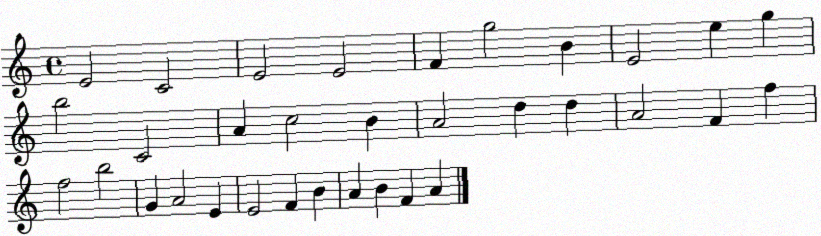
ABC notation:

X:1
T:
M:C
L:1/8
K:C
E4 C4 | E4 E4 | F2 g4 B2 | E4 e2 g2 |
b4 C4 | A2 c4 B2 | A4 d2 d2 | A4 F2 f2 |
f4 b4 | G2 A4 E2 | E4 F2 B2 | A2 B2 F2 A2 |]